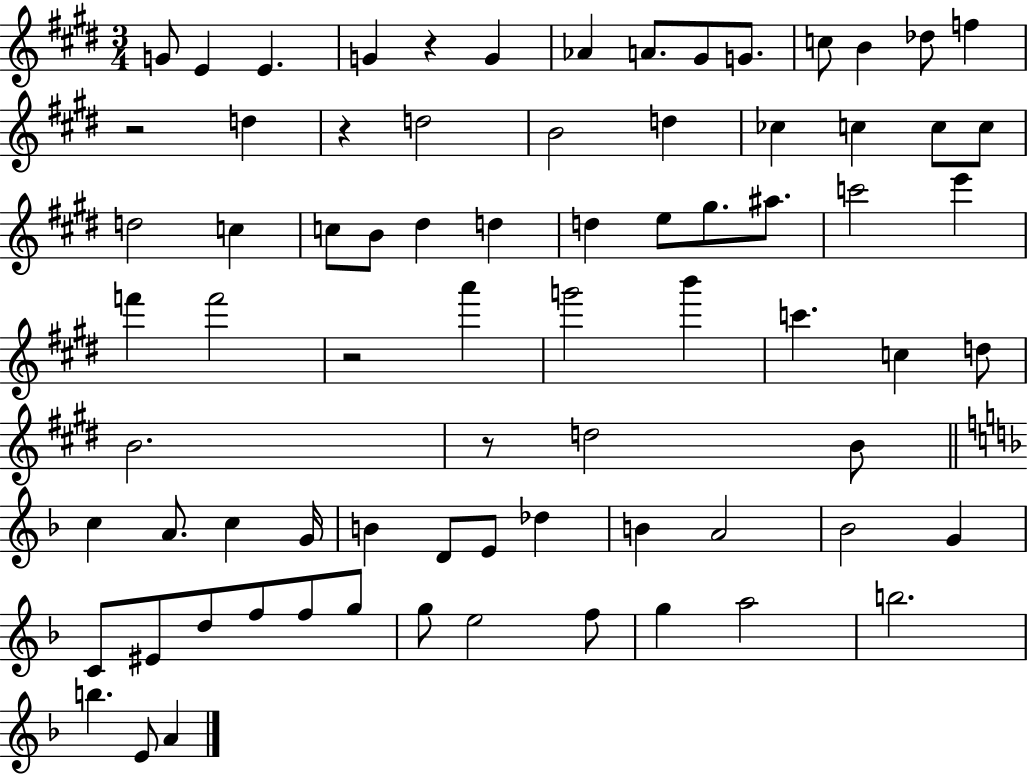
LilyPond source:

{
  \clef treble
  \numericTimeSignature
  \time 3/4
  \key e \major
  g'8 e'4 e'4. | g'4 r4 g'4 | aes'4 a'8. gis'8 g'8. | c''8 b'4 des''8 f''4 | \break r2 d''4 | r4 d''2 | b'2 d''4 | ces''4 c''4 c''8 c''8 | \break d''2 c''4 | c''8 b'8 dis''4 d''4 | d''4 e''8 gis''8. ais''8. | c'''2 e'''4 | \break f'''4 f'''2 | r2 a'''4 | g'''2 b'''4 | c'''4. c''4 d''8 | \break b'2. | r8 d''2 b'8 | \bar "||" \break \key f \major c''4 a'8. c''4 g'16 | b'4 d'8 e'8 des''4 | b'4 a'2 | bes'2 g'4 | \break c'8 eis'8 d''8 f''8 f''8 g''8 | g''8 e''2 f''8 | g''4 a''2 | b''2. | \break b''4. e'8 a'4 | \bar "|."
}